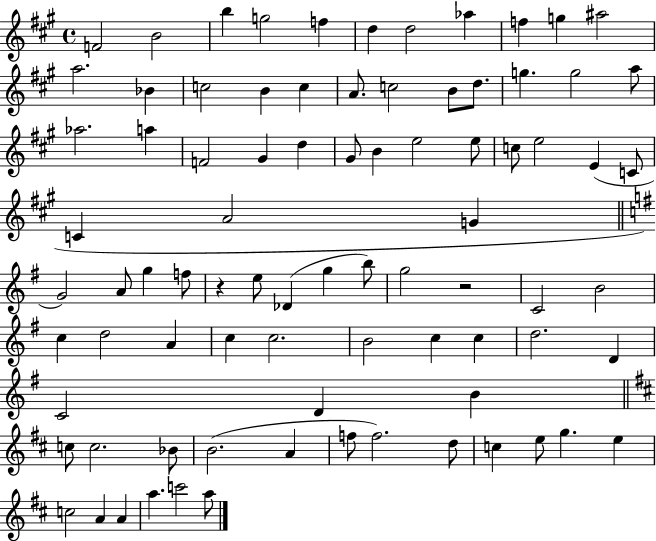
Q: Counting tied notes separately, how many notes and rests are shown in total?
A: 83